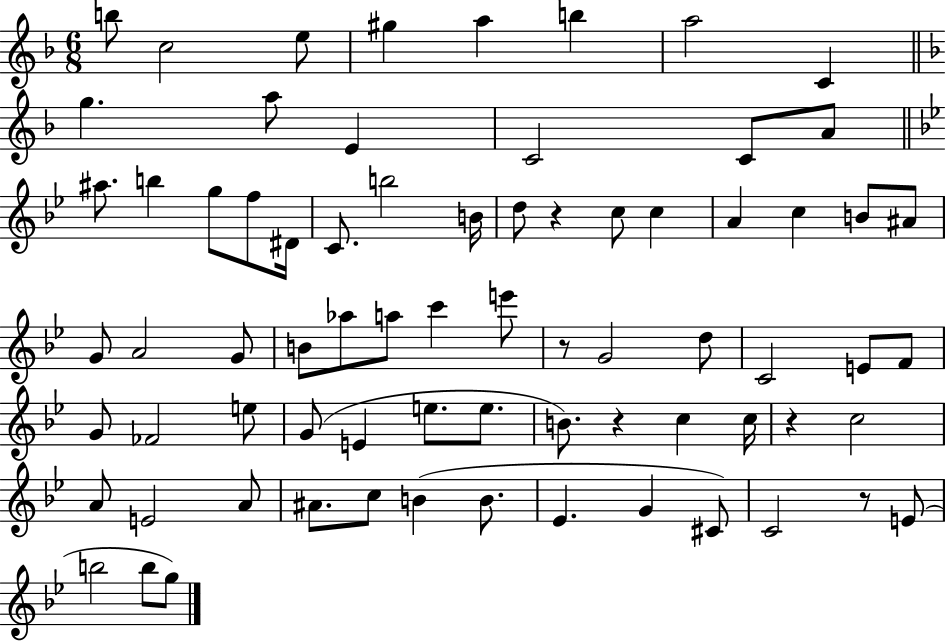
X:1
T:
M:6/8
L:1/8
K:F
=b c4 e | ^g2 a2 =b2 | a4 C2 ||
K:Dm
g3 a E2 | C4 C A ||
K:Gm
^a3/2 =b2 g f ^D/2 | C3/2 =b4 =B/2 | d z2 c c2 | A2 c2 =B ^A |
G A4 G | =B _a =a c'2 =e' | z G4 d | C4 =E F |
G _F4 =e | (G =E2 =e3/2 =e3/2 | =B3/2) z2 c2 c/2 | z2 c4 |
A =E4 A | ^A3/2 c (=B2 =B3/2 | E3 G2 ^C) | C4 z (=E |
=b4 =b g) |]